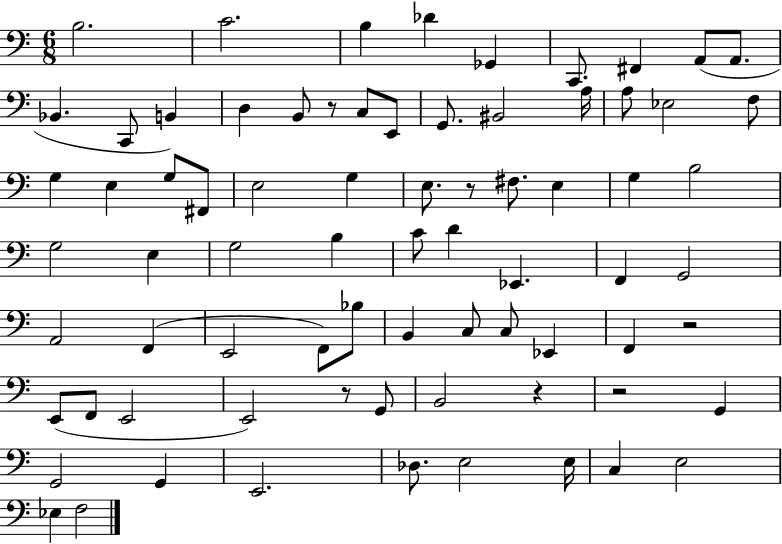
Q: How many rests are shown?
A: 6